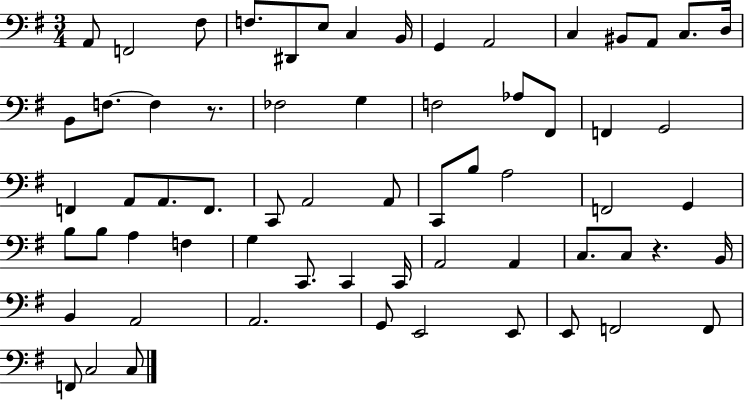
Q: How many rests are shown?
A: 2